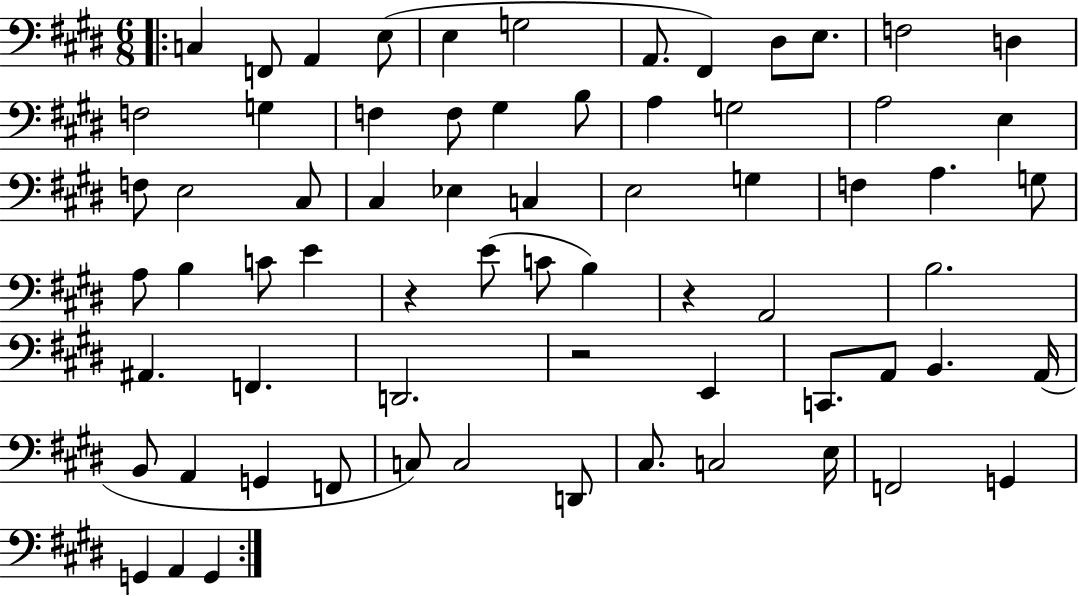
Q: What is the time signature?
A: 6/8